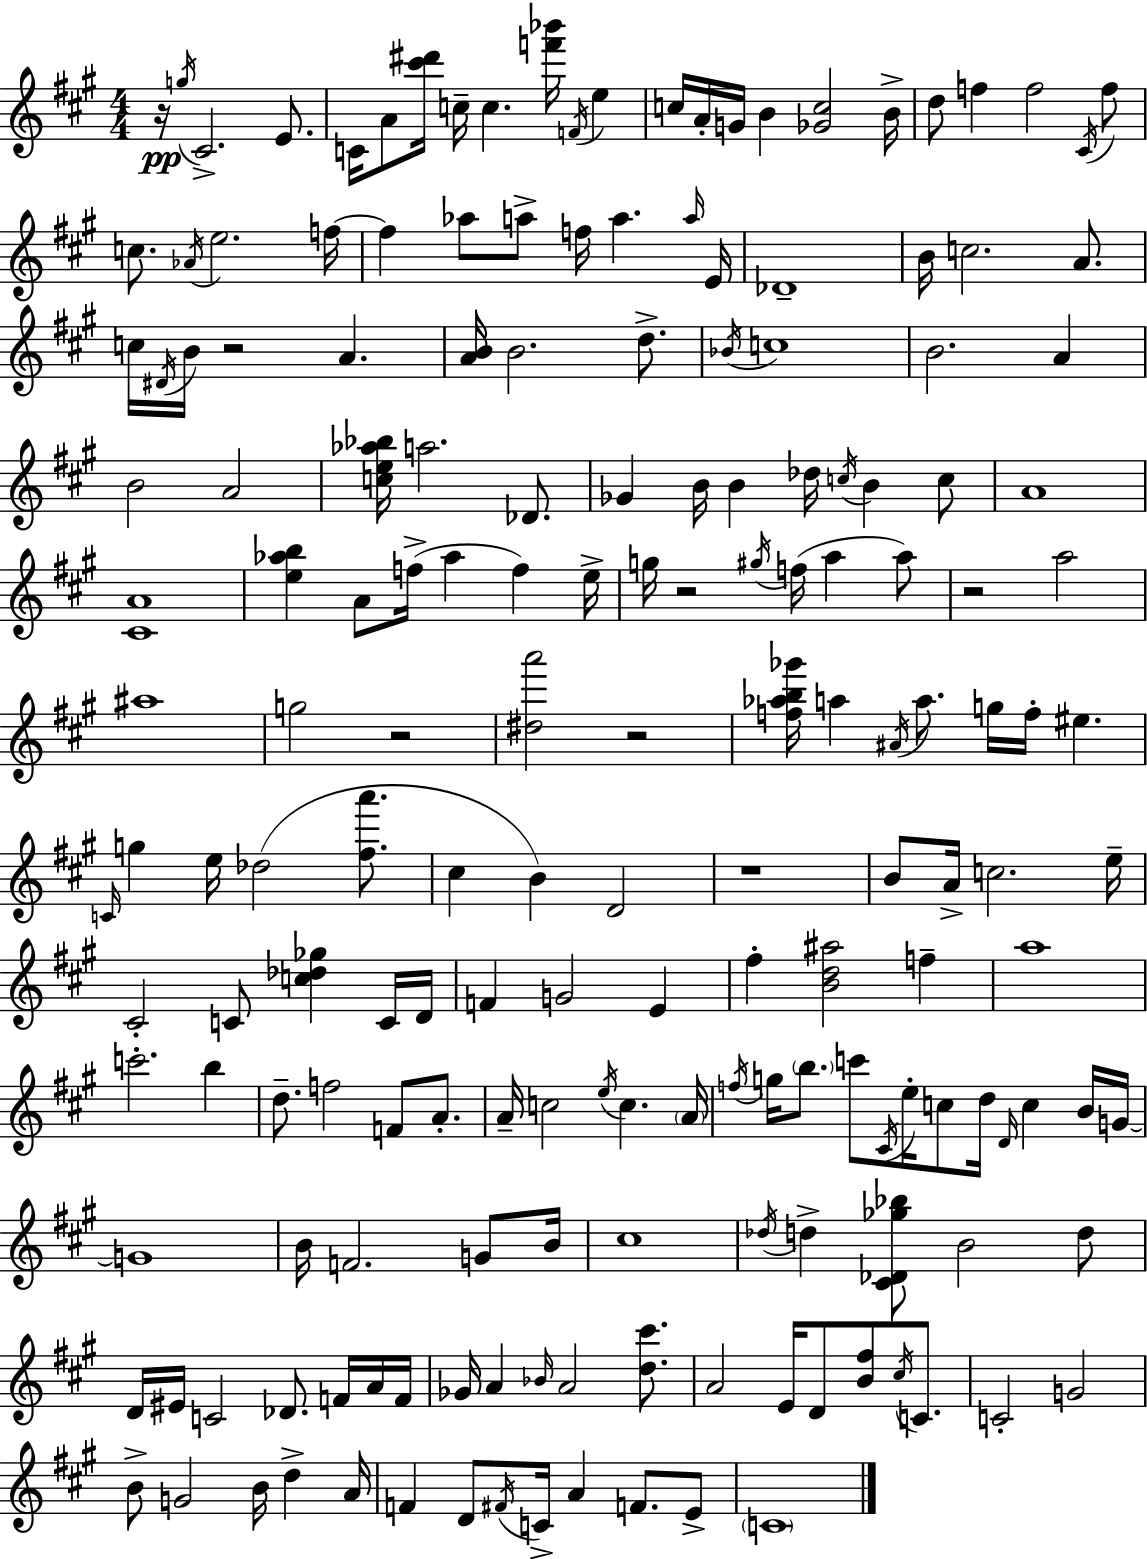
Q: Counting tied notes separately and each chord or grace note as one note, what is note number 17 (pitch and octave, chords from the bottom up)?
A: B4